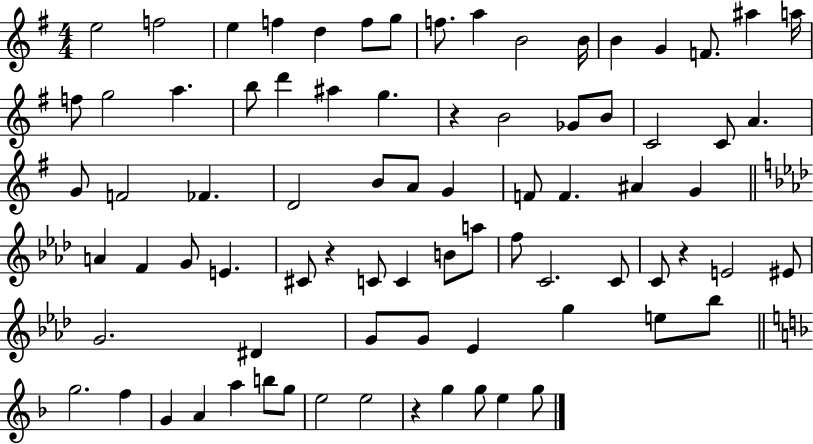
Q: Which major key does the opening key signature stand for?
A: G major